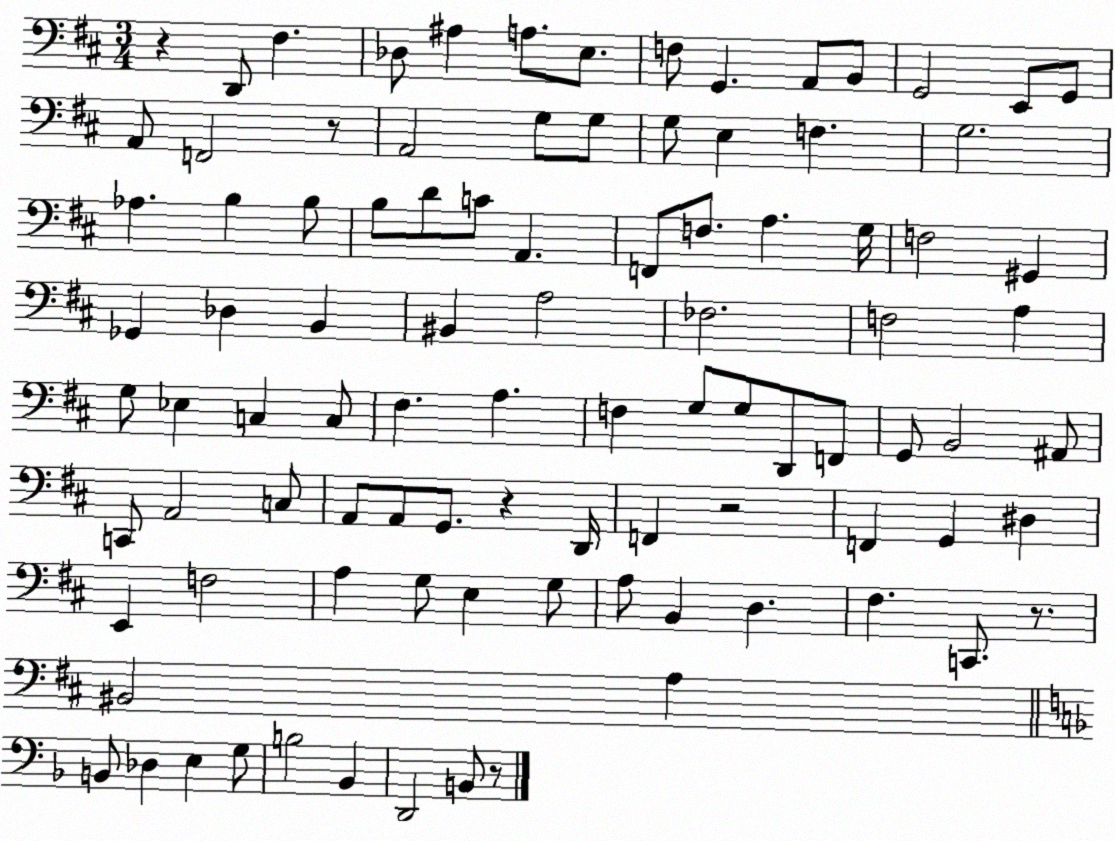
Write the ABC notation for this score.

X:1
T:
M:3/4
L:1/8
K:D clef=bass
z2 D,, F,3 | _D, ^A,2 =A,3/2 E,3/2 | =F, G,,3 A,, B,, | G,,4 E,, G,, |
A,, =F,,4 z | A,,4 G, G, | G, E,2 =F,3 | G,6 |
_A,3 B,2 B, | B, D =C A,,3 | =F,, =F,3/2 A,3 G,/2 | =F,4 ^G,,2 |
_G,,2 _D,2 B,,2 | ^B,,2 A,4 | _F,6 | =F,4 A,2 |
G, _E,2 =C,2 =C, | F,3 A,3 | =F,2 G, G, D,, =F,, | G,, B,,4 ^A,, |
=C,, A,,4 =C, | A,, A,, G,,3/2 z2 D,,/2 | =F,,2 z4 | =F,,2 G,,2 ^D,2 |
E,,2 =F,4 | A,2 G, E,2 G, | A, B,,2 D,3 | F,3 =C,,3/2 z3/2 |
^B,,4 A,2 ||
K:Dm clef=bass
=B,, _D,2 E,2 G, | =B,4 _B,,2 | D,,4 =B,, z |]